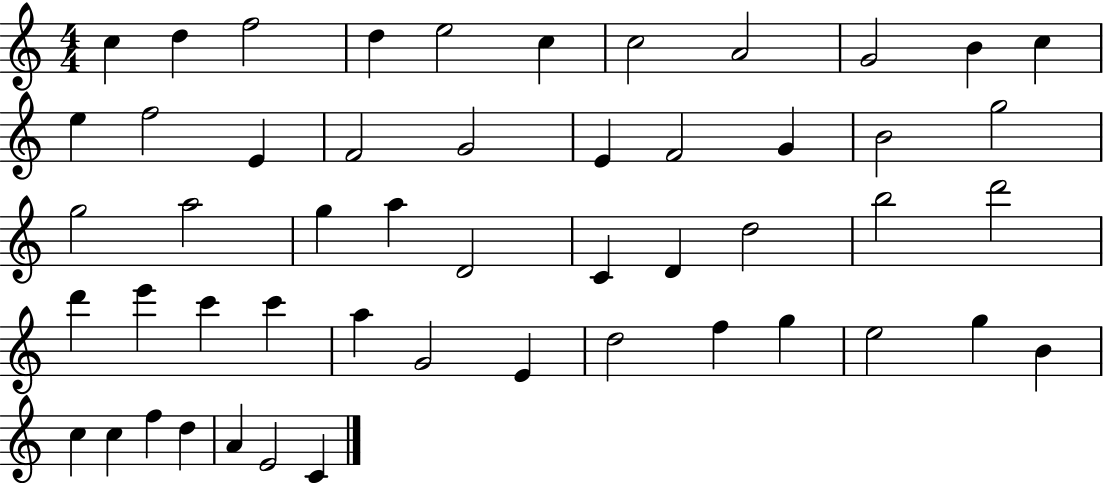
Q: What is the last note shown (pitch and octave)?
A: C4